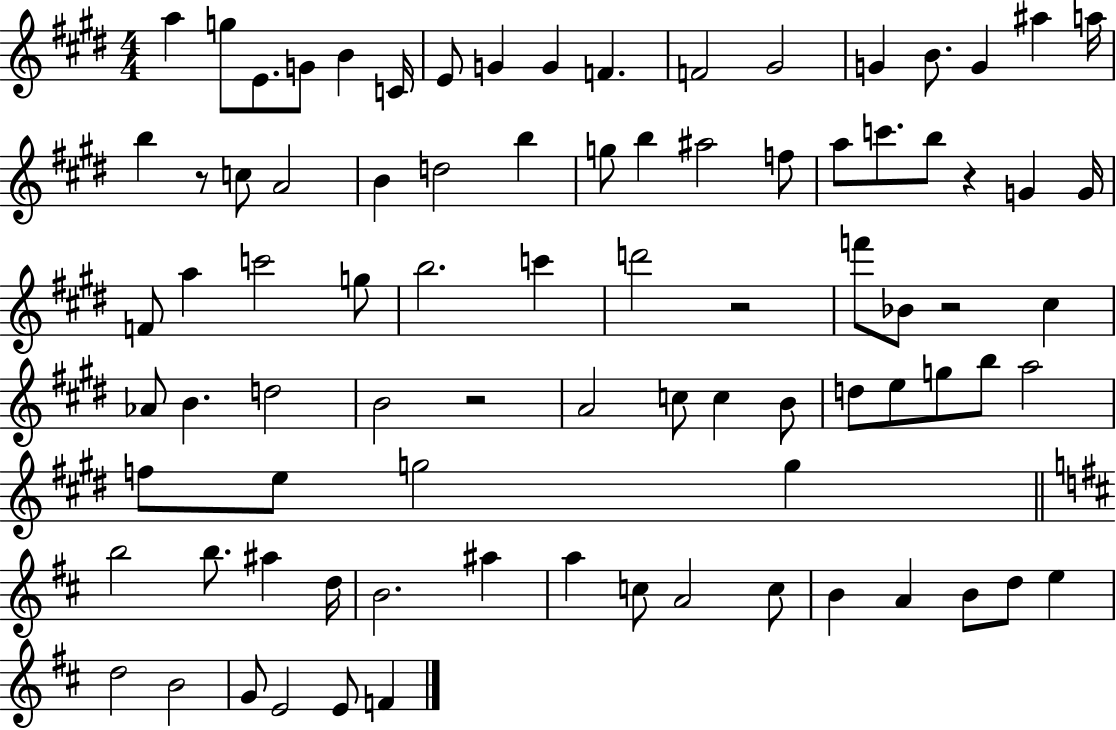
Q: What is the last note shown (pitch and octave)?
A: F4